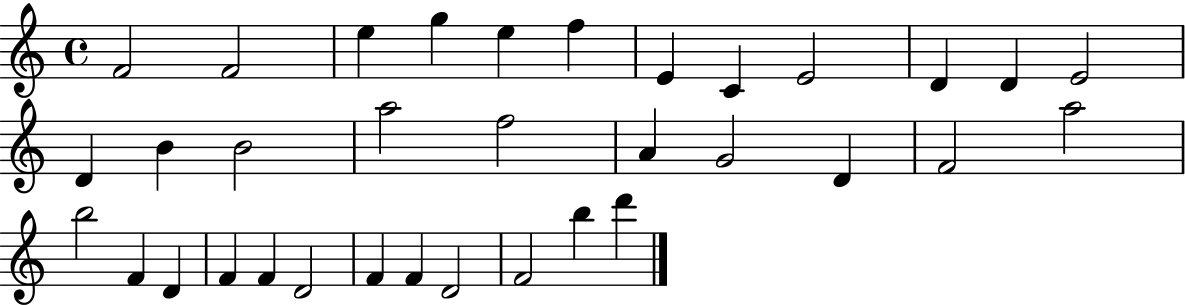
F4/h F4/h E5/q G5/q E5/q F5/q E4/q C4/q E4/h D4/q D4/q E4/h D4/q B4/q B4/h A5/h F5/h A4/q G4/h D4/q F4/h A5/h B5/h F4/q D4/q F4/q F4/q D4/h F4/q F4/q D4/h F4/h B5/q D6/q